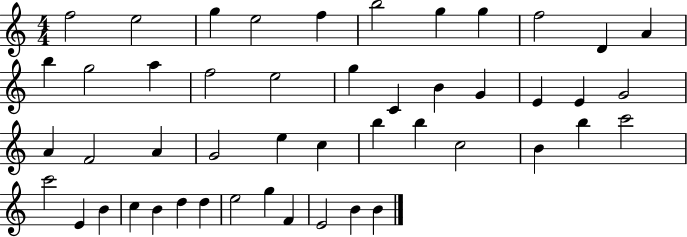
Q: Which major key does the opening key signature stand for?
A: C major